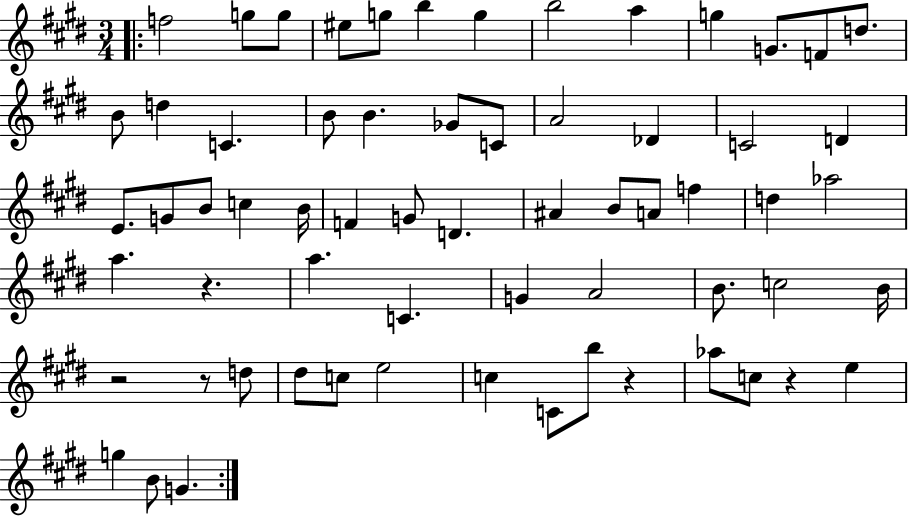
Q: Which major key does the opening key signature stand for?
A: E major